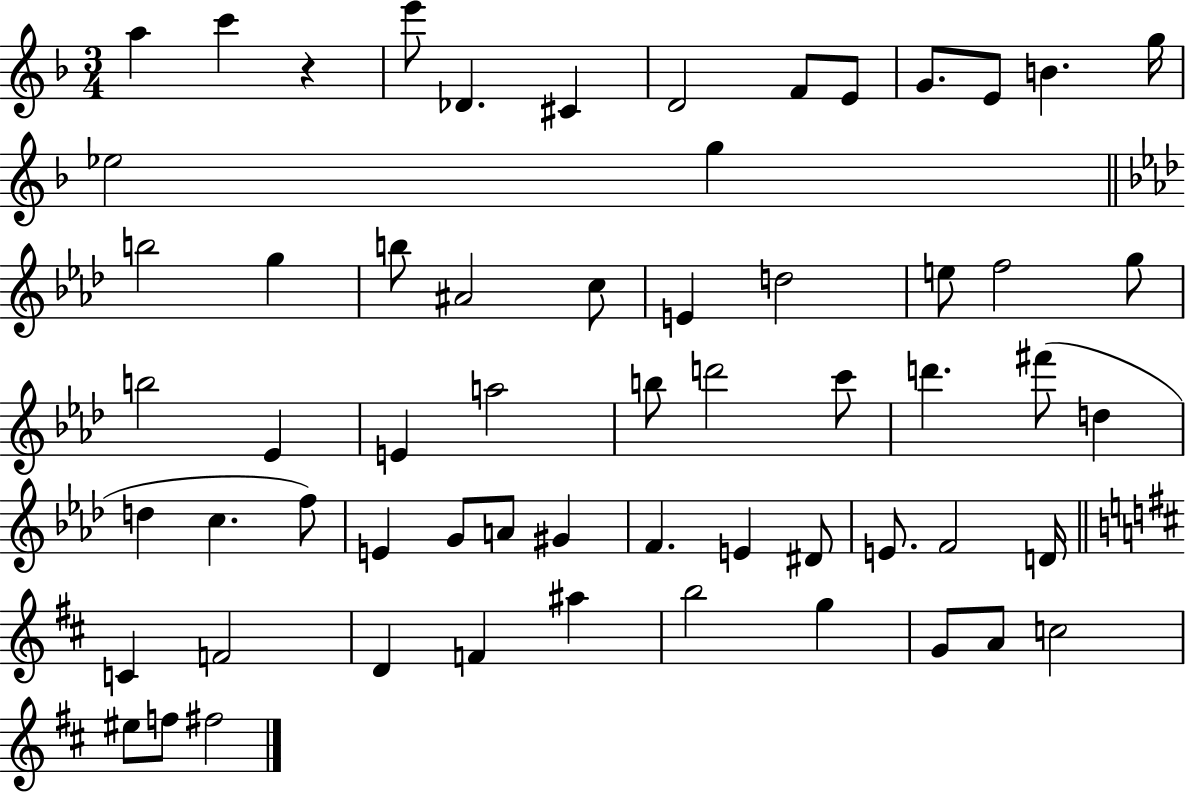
X:1
T:
M:3/4
L:1/8
K:F
a2 c'2 z2 | e' _D3 ^C2 | D4 F E | G3/2 E =B3 g/2 |
_e4 g2 ||
K:Fm
=b4 g2 | =b ^A4 c | =E2 =d4 | =e f4 g |
=b4 E2 | =E2 =a4 | =b =d'4 c' | =d'3 (^f' =d2 |
=d2 c3 f) | =E2 G =A ^G2 | F3 =E2 ^D | =E3/2 F4 =D/2 ||
K:Bm
=C2 =F4 | D2 =F2 ^a2 | b4 g2 | G A =c4 |
^e =f ^f4 |]